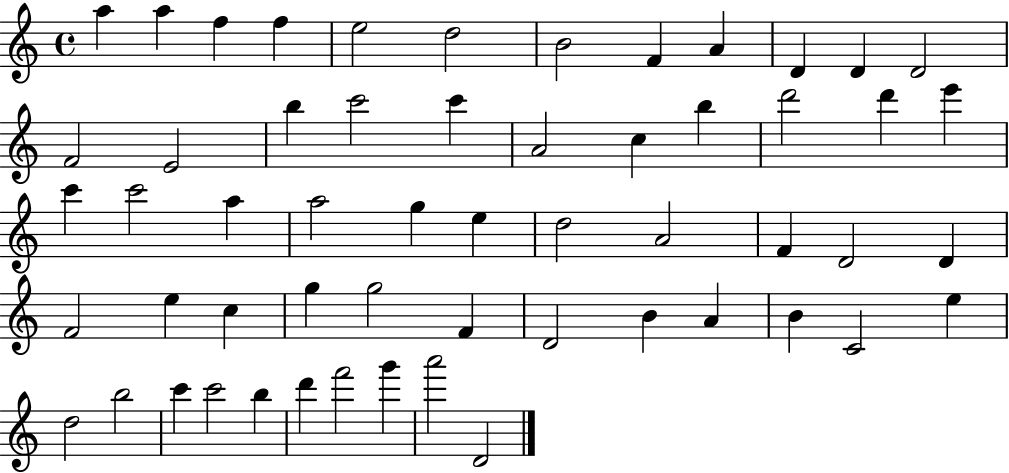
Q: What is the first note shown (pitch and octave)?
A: A5